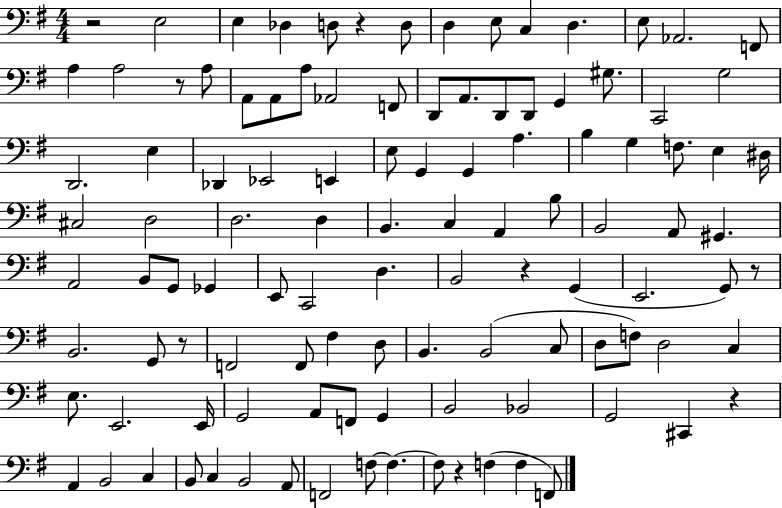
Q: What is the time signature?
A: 4/4